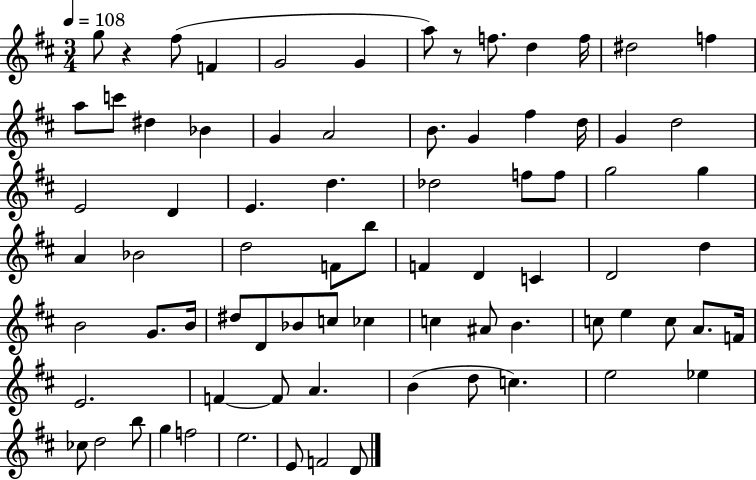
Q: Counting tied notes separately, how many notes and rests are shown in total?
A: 78